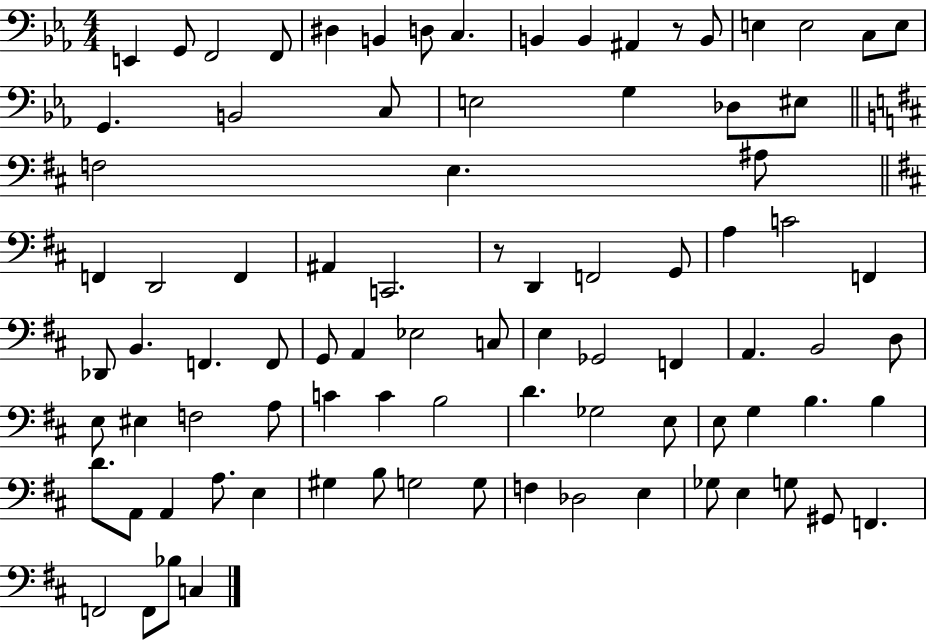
X:1
T:
M:4/4
L:1/8
K:Eb clef=bass
=E,,2 G,, F,,4 F,, | ^D,2 =B,,2 =D, C,3 | =B,,2 =B,,2 ^A,,2 z =B,, | =E,2 =E,4 C, =E, |
G,,3 =B,,4 C, | =E,4 G,2 _D, ^E, ||
K:Bm clef=bass
=F,4 E,3 ^A, ||
K:D clef=bass
=F,,2 D,,4 =F,,2 | ^A,,2 =C,,6 | z D,,2 =F,,4 G,, | A,2 =C4 =F,,2 |
_D,, B,,3 =F,,3 =F,, | G,, A,,2 _E,4 =C, | E,2 _G,,4 =F,,2 | A,,3 B,,4 D, |
E, ^E,2 =F,4 A, | =C2 =C2 B,4 | D3 _G,4 E, | E, G,2 B,3 B,2 |
D3/2 A,, A,,2 A,3/2 E,2 | ^G,2 B, =G,4 =G, | =F,2 _D,4 E,2 | _G, E,2 =G, ^G,, =F,,3 |
=F,,4 =F,, _B, =C,2 |]